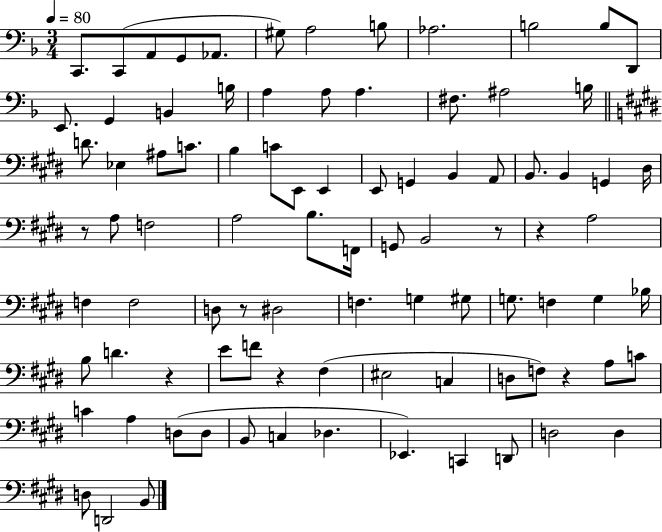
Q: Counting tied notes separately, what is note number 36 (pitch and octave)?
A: B2